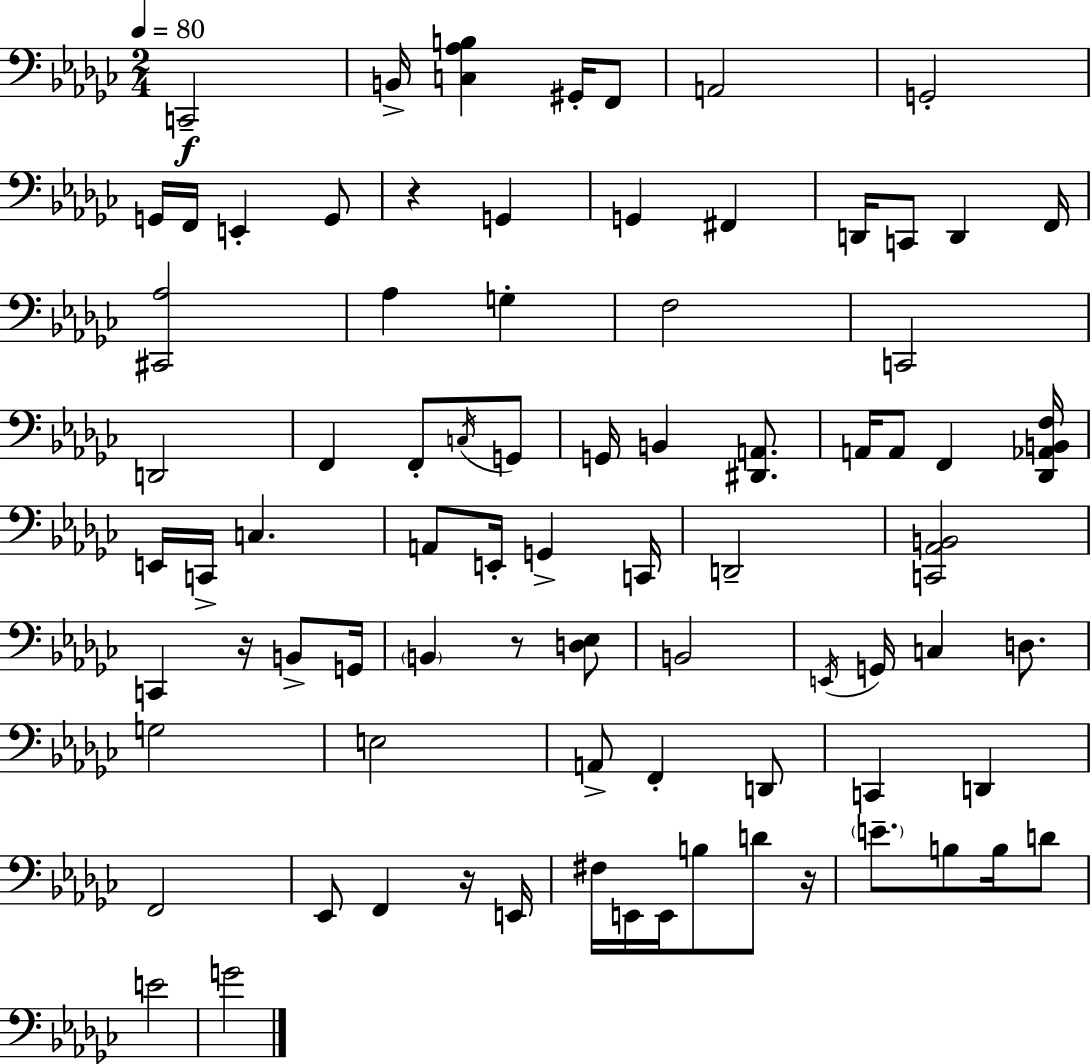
X:1
T:
M:2/4
L:1/8
Q:1/4=80
K:Ebm clef=bass
!f!!tenuto!=C,,4 | !accent!=B,,/2 [=C,A,=B,]2 .^G,,/2 F,, | =A,,4 | .=G,,4 |
=G,,/2 F,,/2 .=E,,2 =G,, | z2 =G,,2 | =G,,2 ^F,,2 | =D,,/2 =C,, =D,,2 F,,/2 |
[^C,,A,]4 | A,2 .=G,2 | F,4 | =C,,4 |
=D,,4 | F,,2 .F,, {/=C,/2} =G,, | =G,,/2 =B,,2 [^D,,=A,,]3/2 | =A,,/2 =A,, F,,2 [D,,_A,,=B,,F,]/2 |
=E,,/2 !accent!=C,,/2 =C,3 | =A,, .=E,,/2 !accent!=G,,2 =C,,/2 | !tenuto!=D,,4 | [=C,,A,,=B,,]4 |
=C,,2 z/2 !accent!=B,, =G,,/2 | =B,,2 z [=D,E,] | =B,,4 | {/=E,,/2} =G,,/2 =C,2 =D,3/2 |
=G,4 | =E,4 | !accent!=A,, .F,,2 =D,, | =C,,2 =D,,2 |
F,,4 | E,, F,,2 z/2 =E,,/2 | ^F,/2 =E,,/2 =E,,/2 =B, =D z/2 | !tenuto!=E3/2 =B, =B,/2 =D |
=E4 | =G4 |]